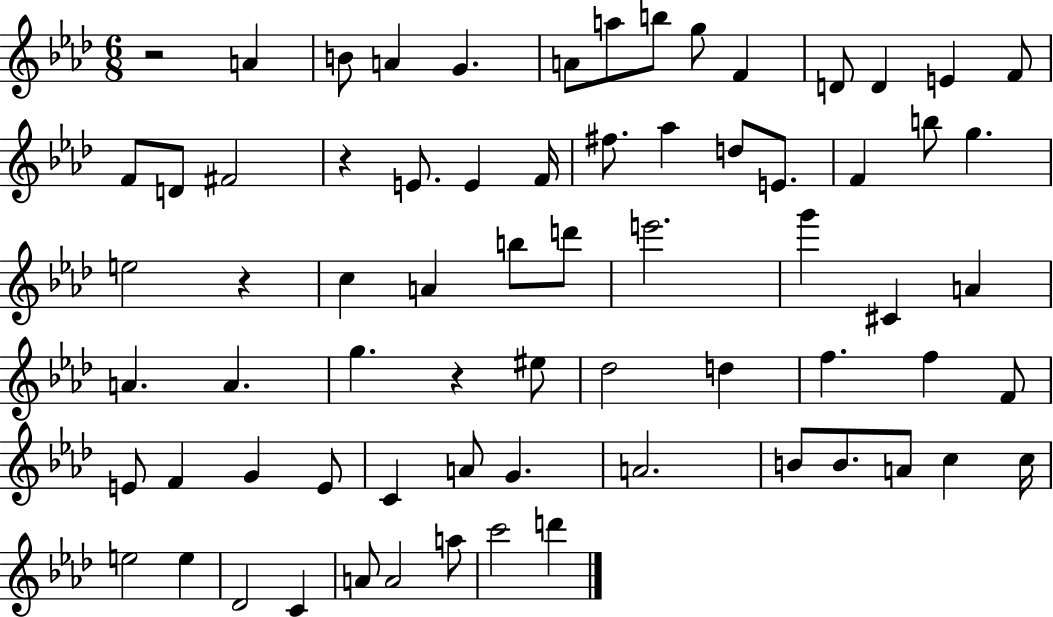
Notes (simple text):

R/h A4/q B4/e A4/q G4/q. A4/e A5/e B5/e G5/e F4/q D4/e D4/q E4/q F4/e F4/e D4/e F#4/h R/q E4/e. E4/q F4/s F#5/e. Ab5/q D5/e E4/e. F4/q B5/e G5/q. E5/h R/q C5/q A4/q B5/e D6/e E6/h. G6/q C#4/q A4/q A4/q. A4/q. G5/q. R/q E#5/e Db5/h D5/q F5/q. F5/q F4/e E4/e F4/q G4/q E4/e C4/q A4/e G4/q. A4/h. B4/e B4/e. A4/e C5/q C5/s E5/h E5/q Db4/h C4/q A4/e A4/h A5/e C6/h D6/q